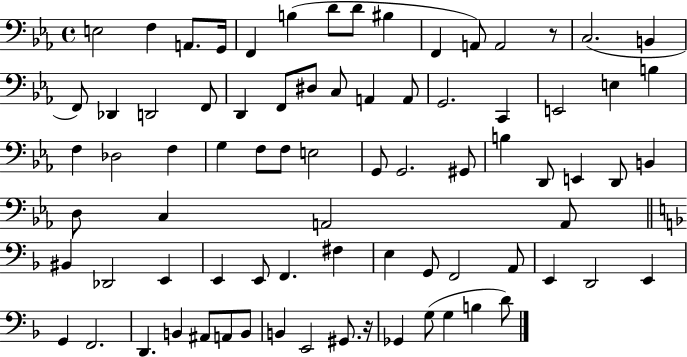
E3/h F3/q A2/e. G2/s F2/q B3/q D4/e D4/e B#3/q F2/q A2/e A2/h R/e C3/h. B2/q F2/e Db2/q D2/h F2/e D2/q F2/e D#3/e C3/e A2/q A2/e G2/h. C2/q E2/h E3/q B3/q F3/q Db3/h F3/q G3/q F3/e F3/e E3/h G2/e G2/h. G#2/e B3/q D2/e E2/q D2/e B2/q D3/e C3/q A2/h A2/e B#2/q Db2/h E2/q E2/q E2/e F2/q. F#3/q E3/q G2/e F2/h A2/e E2/q D2/h E2/q G2/q F2/h. D2/q. B2/q A#2/e A2/e B2/e B2/q E2/h G#2/e. R/s Gb2/q G3/e G3/q B3/q D4/e